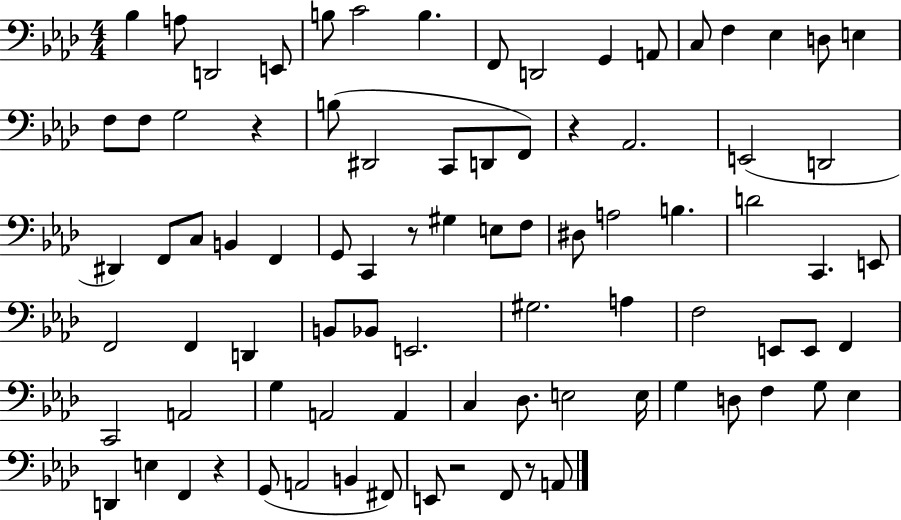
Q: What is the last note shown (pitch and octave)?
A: A2